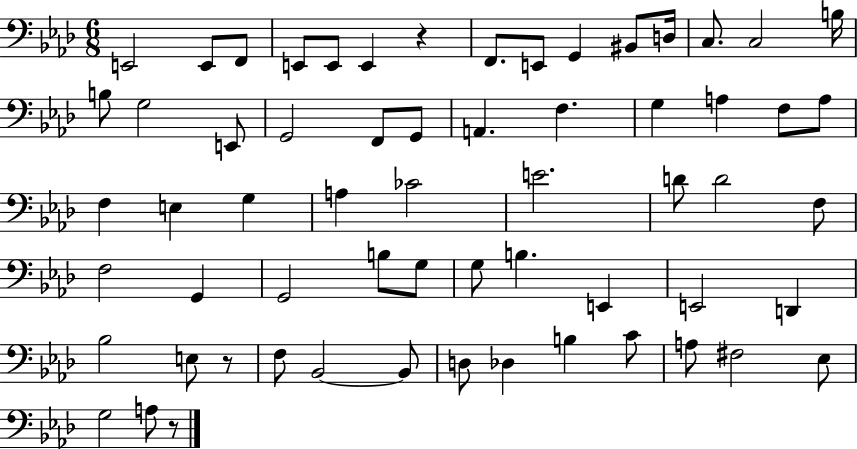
{
  \clef bass
  \numericTimeSignature
  \time 6/8
  \key aes \major
  e,2 e,8 f,8 | e,8 e,8 e,4 r4 | f,8. e,8 g,4 bis,8 d16 | c8. c2 b16 | \break b8 g2 e,8 | g,2 f,8 g,8 | a,4. f4. | g4 a4 f8 a8 | \break f4 e4 g4 | a4 ces'2 | e'2. | d'8 d'2 f8 | \break f2 g,4 | g,2 b8 g8 | g8 b4. e,4 | e,2 d,4 | \break bes2 e8 r8 | f8 bes,2~ bes,8 | d8 des4 b4 c'8 | a8 fis2 ees8 | \break g2 a8 r8 | \bar "|."
}